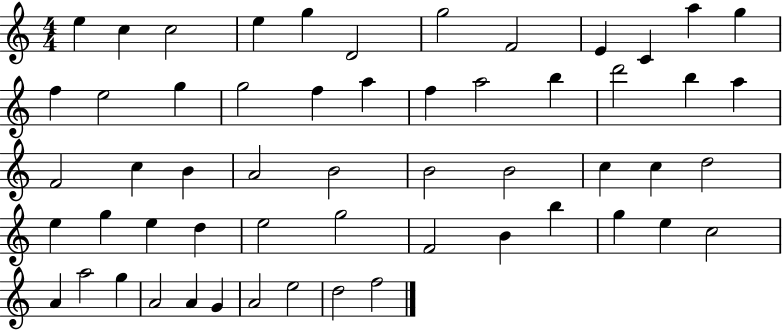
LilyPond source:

{
  \clef treble
  \numericTimeSignature
  \time 4/4
  \key c \major
  e''4 c''4 c''2 | e''4 g''4 d'2 | g''2 f'2 | e'4 c'4 a''4 g''4 | \break f''4 e''2 g''4 | g''2 f''4 a''4 | f''4 a''2 b''4 | d'''2 b''4 a''4 | \break f'2 c''4 b'4 | a'2 b'2 | b'2 b'2 | c''4 c''4 d''2 | \break e''4 g''4 e''4 d''4 | e''2 g''2 | f'2 b'4 b''4 | g''4 e''4 c''2 | \break a'4 a''2 g''4 | a'2 a'4 g'4 | a'2 e''2 | d''2 f''2 | \break \bar "|."
}